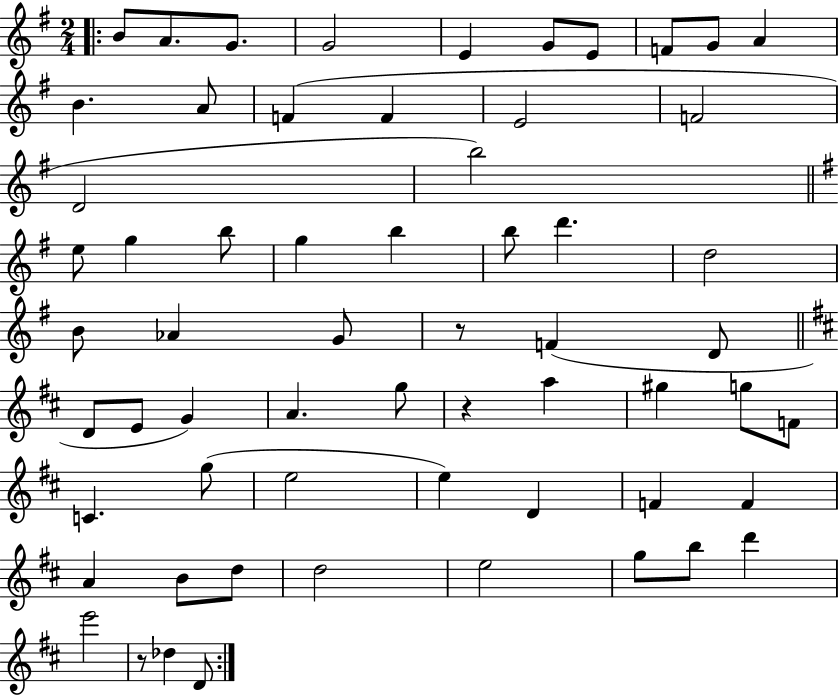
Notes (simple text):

B4/e A4/e. G4/e. G4/h E4/q G4/e E4/e F4/e G4/e A4/q B4/q. A4/e F4/q F4/q E4/h F4/h D4/h B5/h E5/e G5/q B5/e G5/q B5/q B5/e D6/q. D5/h B4/e Ab4/q G4/e R/e F4/q D4/e D4/e E4/e G4/q A4/q. G5/e R/q A5/q G#5/q G5/e F4/e C4/q. G5/e E5/h E5/q D4/q F4/q F4/q A4/q B4/e D5/e D5/h E5/h G5/e B5/e D6/q E6/h R/e Db5/q D4/e